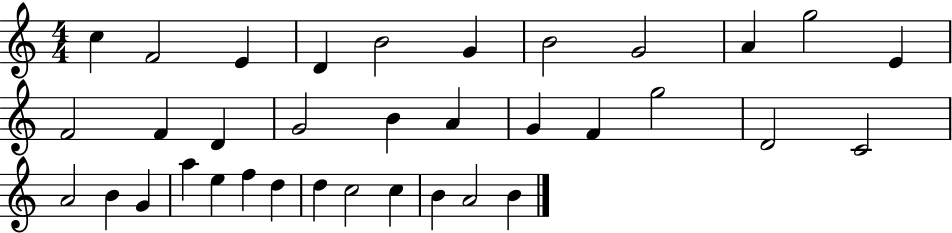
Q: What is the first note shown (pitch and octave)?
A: C5